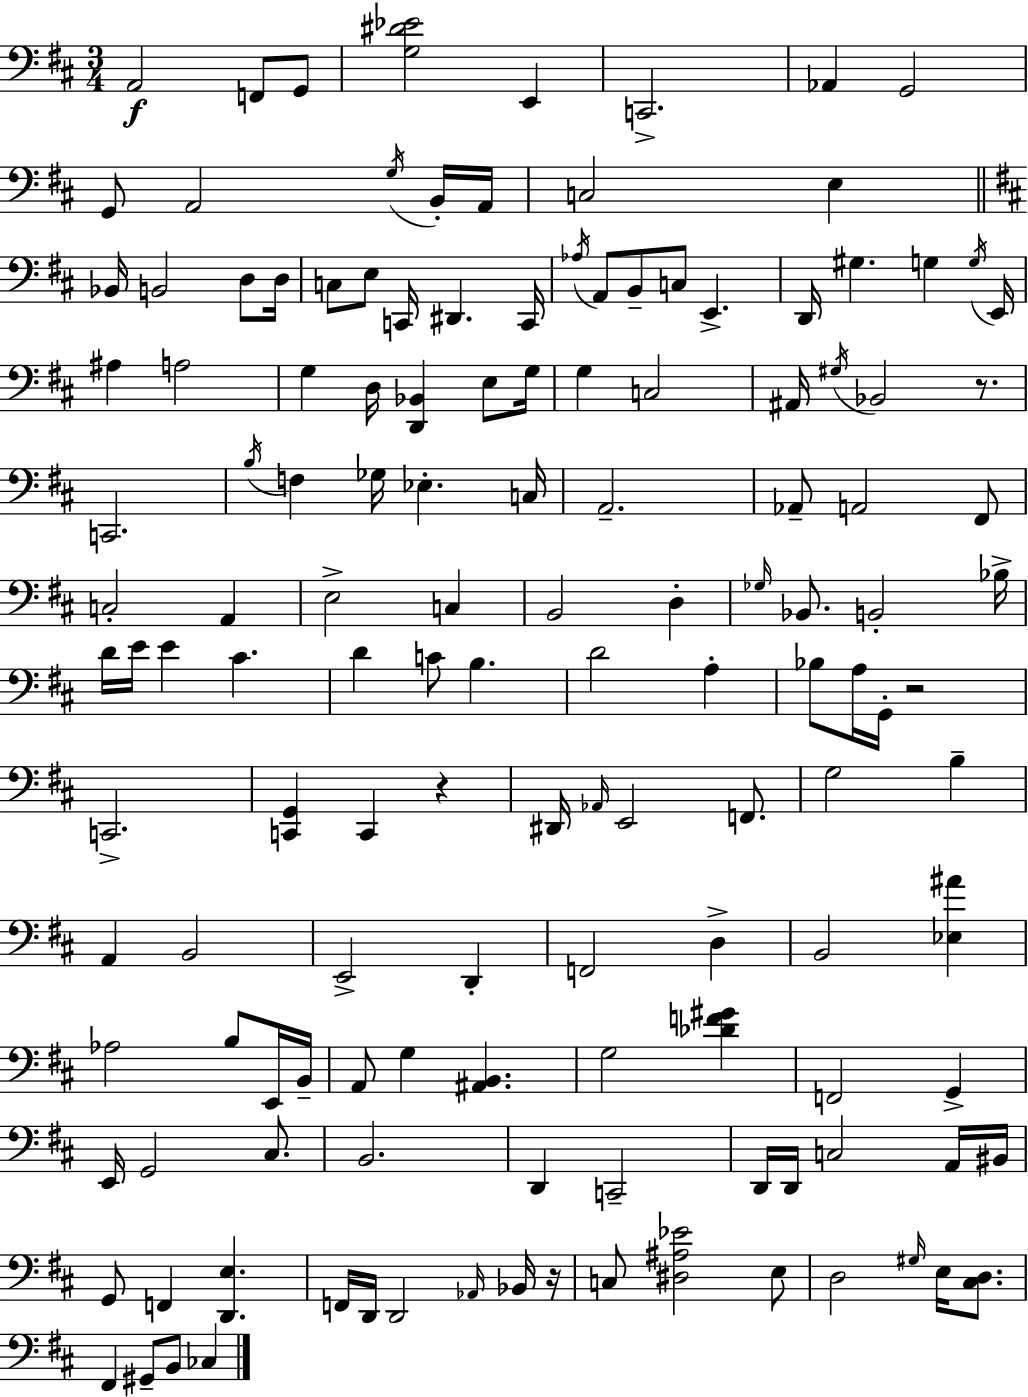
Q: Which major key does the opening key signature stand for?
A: D major